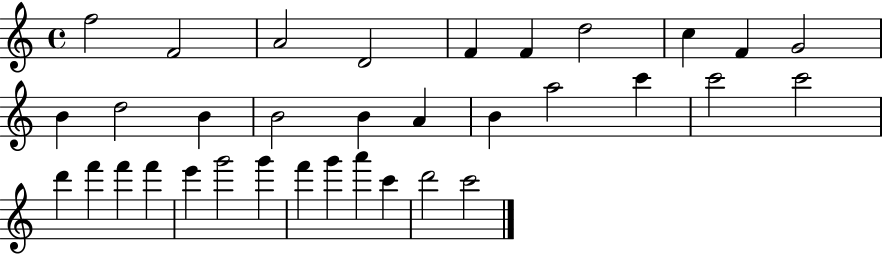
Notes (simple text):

F5/h F4/h A4/h D4/h F4/q F4/q D5/h C5/q F4/q G4/h B4/q D5/h B4/q B4/h B4/q A4/q B4/q A5/h C6/q C6/h C6/h D6/q F6/q F6/q F6/q E6/q G6/h G6/q F6/q G6/q A6/q C6/q D6/h C6/h